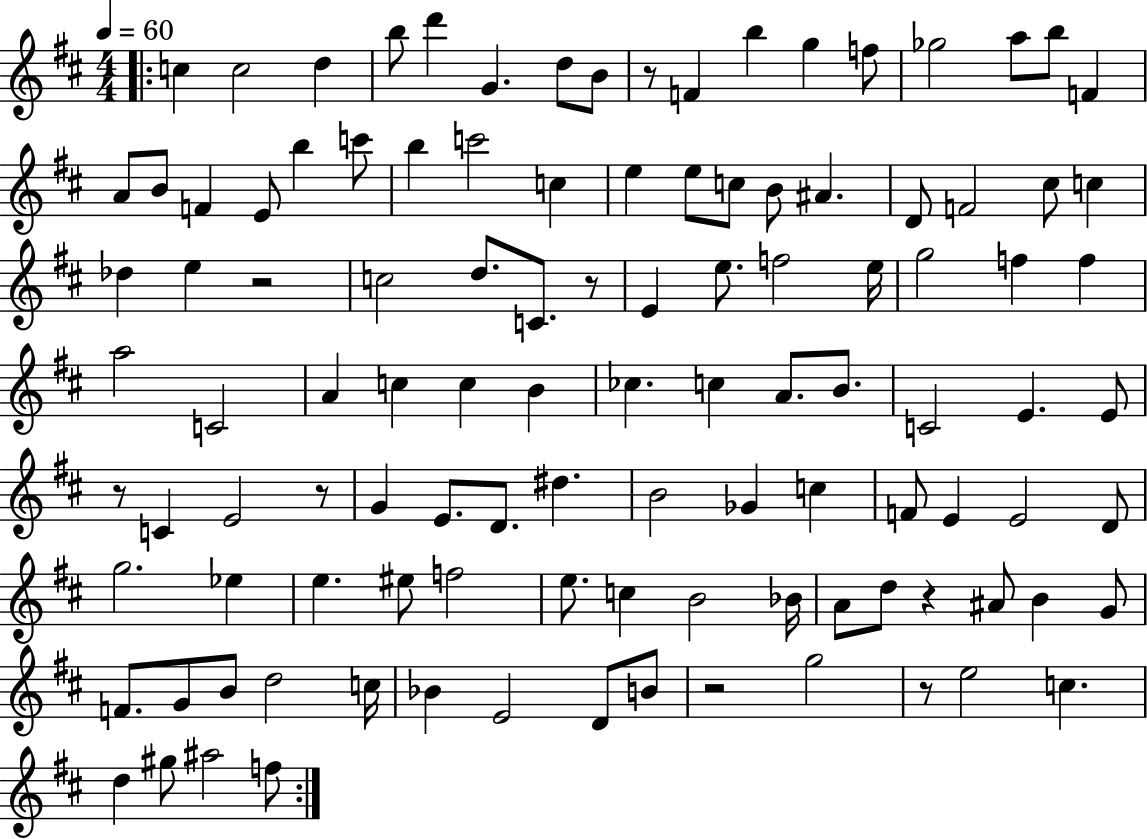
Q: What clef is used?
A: treble